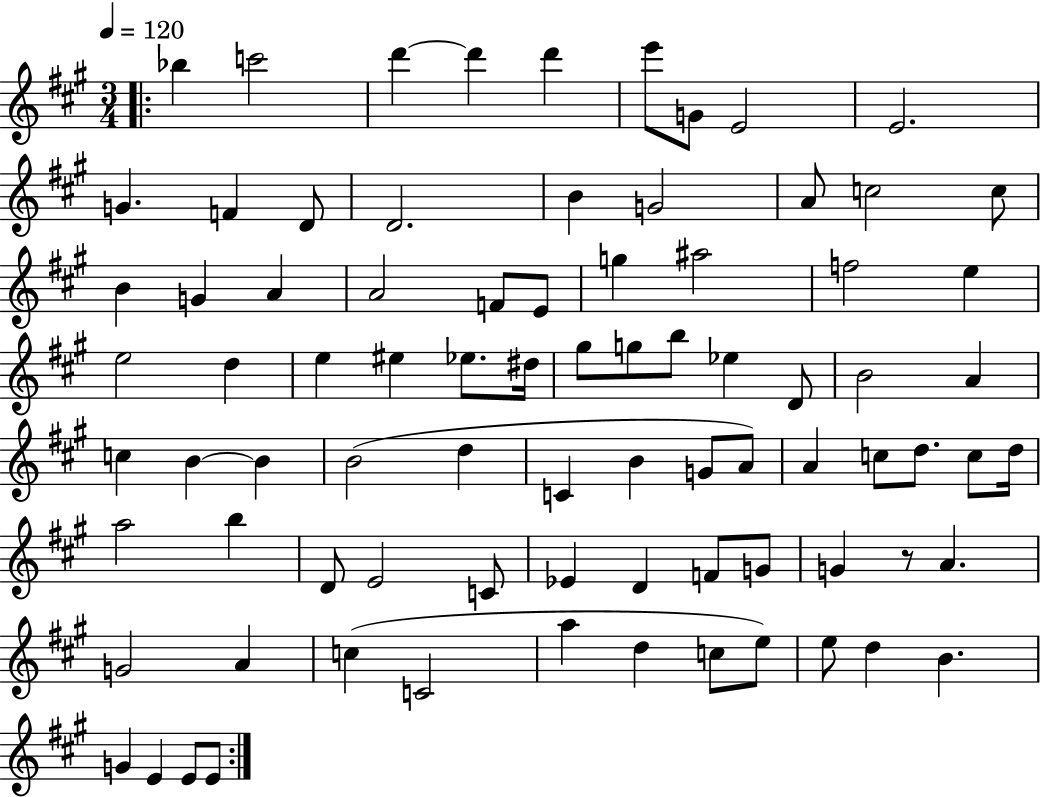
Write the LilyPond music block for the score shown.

{
  \clef treble
  \numericTimeSignature
  \time 3/4
  \key a \major
  \tempo 4 = 120
  \repeat volta 2 { \bar ".|:" bes''4 c'''2 | d'''4~ d'''4 d'''4 | e'''8 g'8 e'2 | e'2. | \break g'4. f'4 d'8 | d'2. | b'4 g'2 | a'8 c''2 c''8 | \break b'4 g'4 a'4 | a'2 f'8 e'8 | g''4 ais''2 | f''2 e''4 | \break e''2 d''4 | e''4 eis''4 ees''8. dis''16 | gis''8 g''8 b''8 ees''4 d'8 | b'2 a'4 | \break c''4 b'4~ b'4 | b'2( d''4 | c'4 b'4 g'8 a'8) | a'4 c''8 d''8. c''8 d''16 | \break a''2 b''4 | d'8 e'2 c'8 | ees'4 d'4 f'8 g'8 | g'4 r8 a'4. | \break g'2 a'4 | c''4( c'2 | a''4 d''4 c''8 e''8) | e''8 d''4 b'4. | \break g'4 e'4 e'8 e'8 | }
}